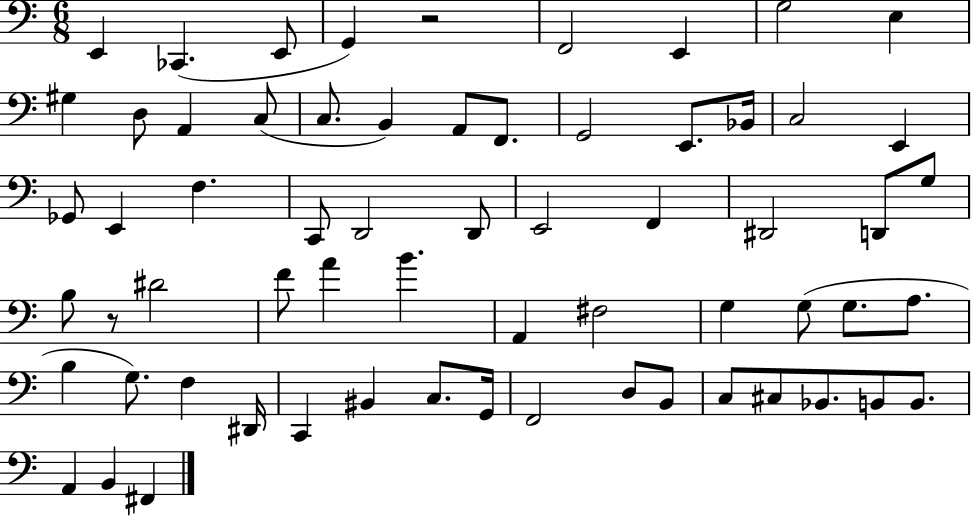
E2/q Cb2/q. E2/e G2/q R/h F2/h E2/q G3/h E3/q G#3/q D3/e A2/q C3/e C3/e. B2/q A2/e F2/e. G2/h E2/e. Bb2/s C3/h E2/q Gb2/e E2/q F3/q. C2/e D2/h D2/e E2/h F2/q D#2/h D2/e G3/e B3/e R/e D#4/h F4/e A4/q B4/q. A2/q F#3/h G3/q G3/e G3/e. A3/e. B3/q G3/e. F3/q D#2/s C2/q B#2/q C3/e. G2/s F2/h D3/e B2/e C3/e C#3/e Bb2/e. B2/e B2/e. A2/q B2/q F#2/q